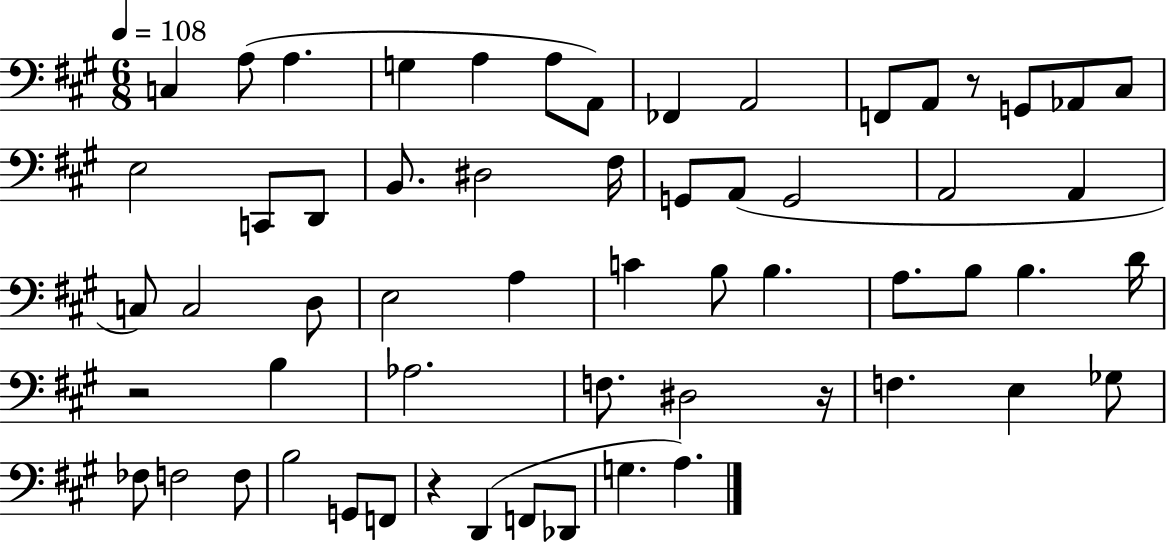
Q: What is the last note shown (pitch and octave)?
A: A3